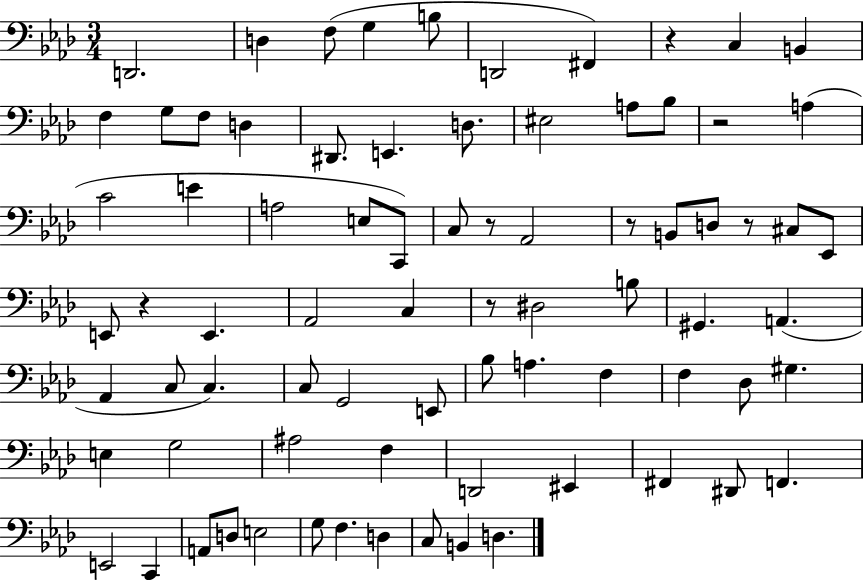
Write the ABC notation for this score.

X:1
T:
M:3/4
L:1/8
K:Ab clef=bass
=D,,6 | =D,2 (F, G,2 =B, | =D,,4 ^F,,2) | z2 C,2 =B,,2 |
F,2 G, F, =D,2 | ^D,,3/2 =E,,3 =D,3/2 | ^E,4 =A, B, | z4 (=A,2 |
C4 =E2 | =A,4 =E, C,,) | C, z A,,4 | z =B,, =D, z ^C, E,, |
=E,, z2 =E,,3 | A,,4 C,2 | z ^D,4 =B, | ^G,,3 (=A,,3 |
A,,2 C, C,3) | C, G,,4 =E,, | B, =A,3 F,2 | F,2 D, ^G,3 |
=E,2 G,4 | ^A,4 F,2 | =D,,4 ^E,,2 | ^F,,2 ^D,, =F,,3 |
=E,,4 C,,2 | =A,, =D, =E,4 | G, F,3 =D,2 | C, =B,,2 =D,3 |]